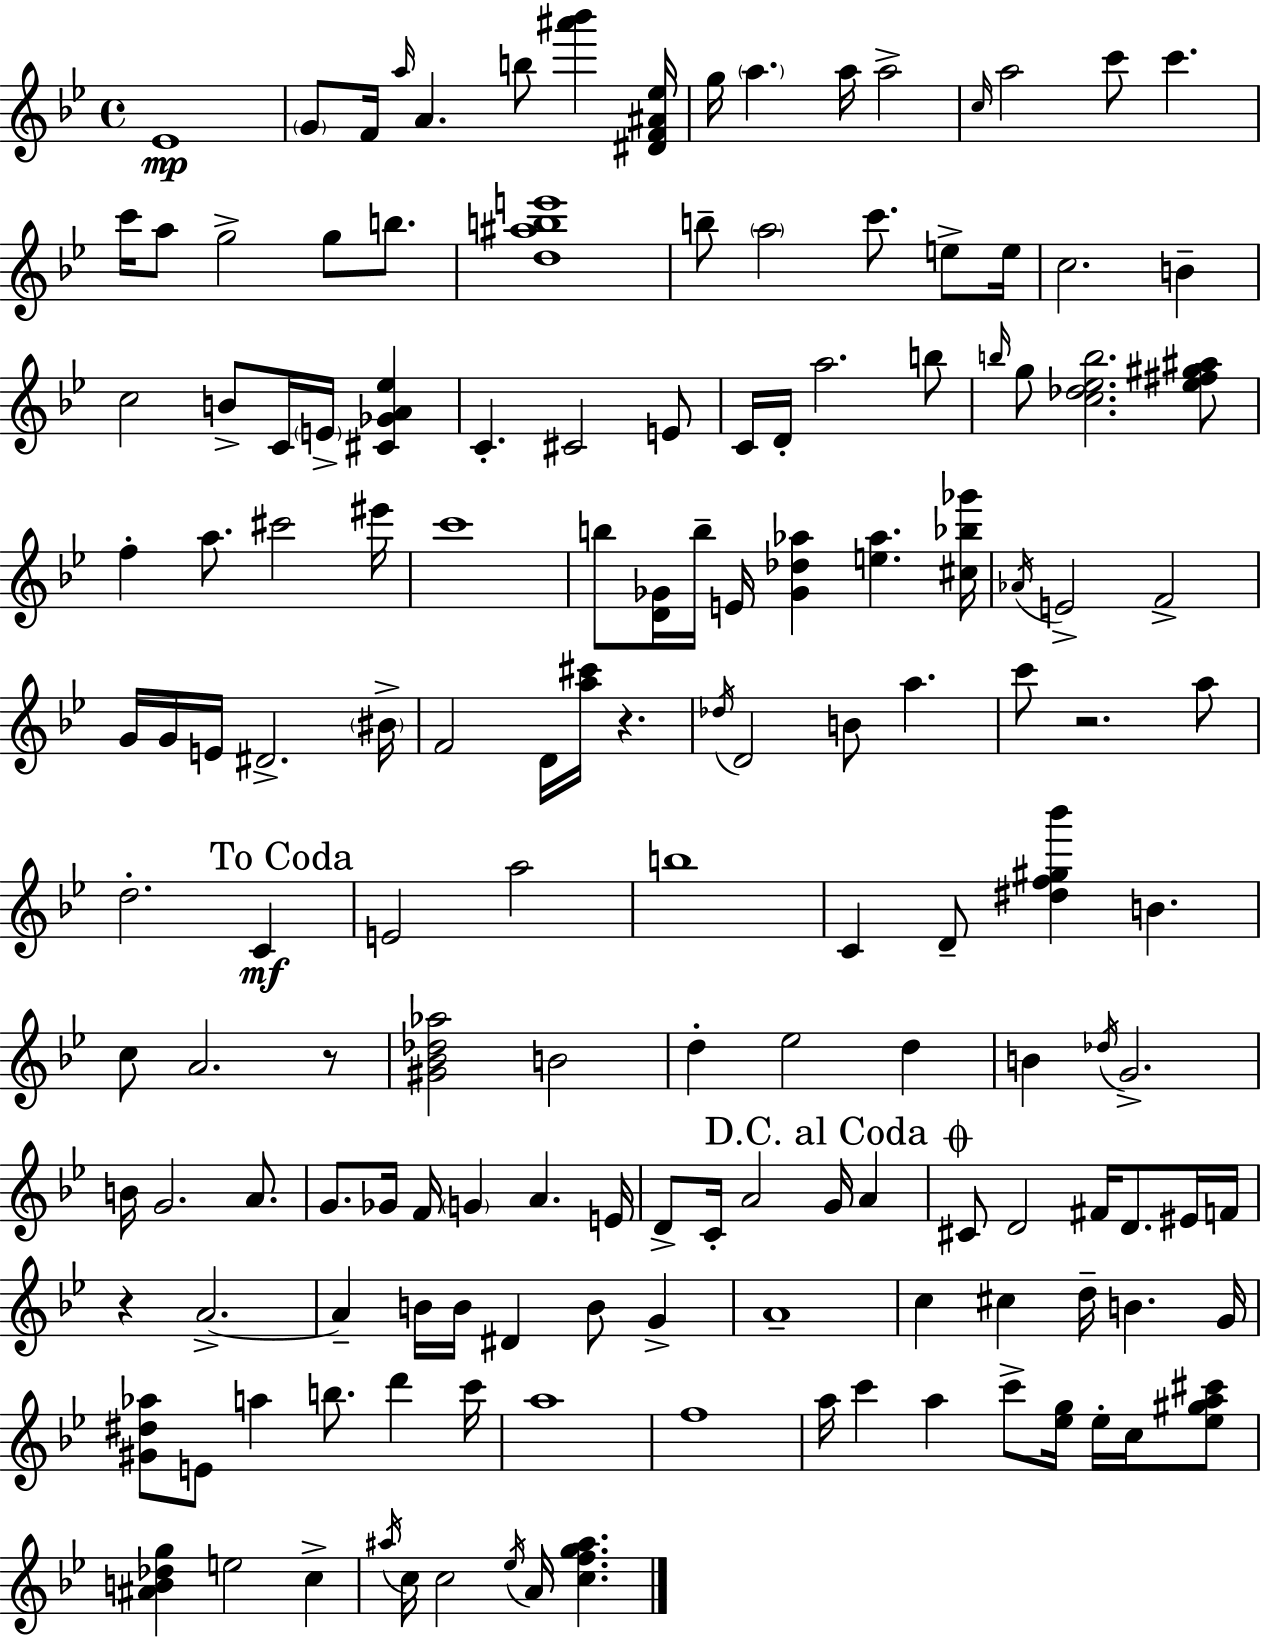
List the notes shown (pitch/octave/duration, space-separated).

Eb4/w G4/e F4/s {A5/s} A4/q. B5/e [A#6,Bb6]/q [D#4,F4,A#4,Eb5]/s G5/s A5/q. A5/s A5/h {C5/s} A5/h C6/e C6/q. C6/s A5/e G5/h G5/e B5/e. [D5,A#5,B5,E6]/w B5/e A5/h C6/e. E5/e E5/s C5/h. B4/q C5/h B4/e C4/s E4/s [C#4,Gb4,A4,Eb5]/q C4/q. C#4/h E4/e C4/s D4/s A5/h. B5/e {B5/s} G5/e [C5,Db5,Eb5,B5]/h. [Eb5,F#5,G#5,A#5]/e F5/q A5/e. C#6/h E#6/s C6/w B5/e [D4,Gb4]/s B5/s E4/s [Gb4,Db5,Ab5]/q [E5,Ab5]/q. [C#5,Bb5,Gb6]/s {Ab4/s} E4/h F4/h G4/s G4/s E4/s D#4/h. B#4/s F4/h D4/s [A5,C#6]/s R/q. {Db5/s} D4/h B4/e A5/q. C6/e R/h. A5/e D5/h. C4/q E4/h A5/h B5/w C4/q D4/e [D#5,F5,G#5,Bb6]/q B4/q. C5/e A4/h. R/e [G#4,Bb4,Db5,Ab5]/h B4/h D5/q Eb5/h D5/q B4/q {Db5/s} G4/h. B4/s G4/h. A4/e. G4/e. Gb4/s F4/s G4/q A4/q. E4/s D4/e C4/s A4/h G4/s A4/q C#4/e D4/h F#4/s D4/e. E#4/s F4/s R/q A4/h. A4/q B4/s B4/s D#4/q B4/e G4/q A4/w C5/q C#5/q D5/s B4/q. G4/s [G#4,D#5,Ab5]/e E4/e A5/q B5/e. D6/q C6/s A5/w F5/w A5/s C6/q A5/q C6/e [Eb5,G5]/s Eb5/s C5/s [Eb5,G#5,A5,C#6]/e [A#4,B4,Db5,G5]/q E5/h C5/q {A#5/s} C5/s C5/h {Eb5/s} A4/s [C5,F5,G5,A#5]/q.